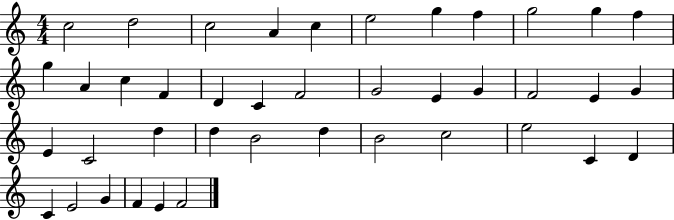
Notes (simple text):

C5/h D5/h C5/h A4/q C5/q E5/h G5/q F5/q G5/h G5/q F5/q G5/q A4/q C5/q F4/q D4/q C4/q F4/h G4/h E4/q G4/q F4/h E4/q G4/q E4/q C4/h D5/q D5/q B4/h D5/q B4/h C5/h E5/h C4/q D4/q C4/q E4/h G4/q F4/q E4/q F4/h